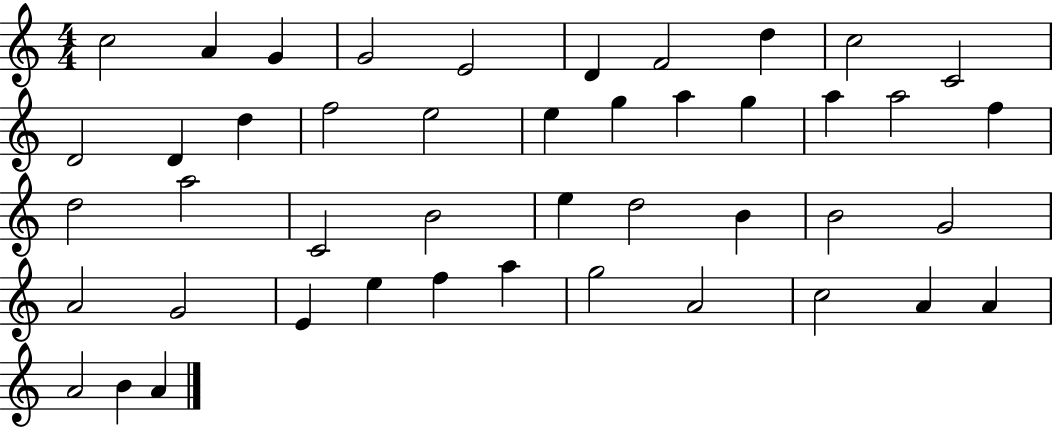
C5/h A4/q G4/q G4/h E4/h D4/q F4/h D5/q C5/h C4/h D4/h D4/q D5/q F5/h E5/h E5/q G5/q A5/q G5/q A5/q A5/h F5/q D5/h A5/h C4/h B4/h E5/q D5/h B4/q B4/h G4/h A4/h G4/h E4/q E5/q F5/q A5/q G5/h A4/h C5/h A4/q A4/q A4/h B4/q A4/q